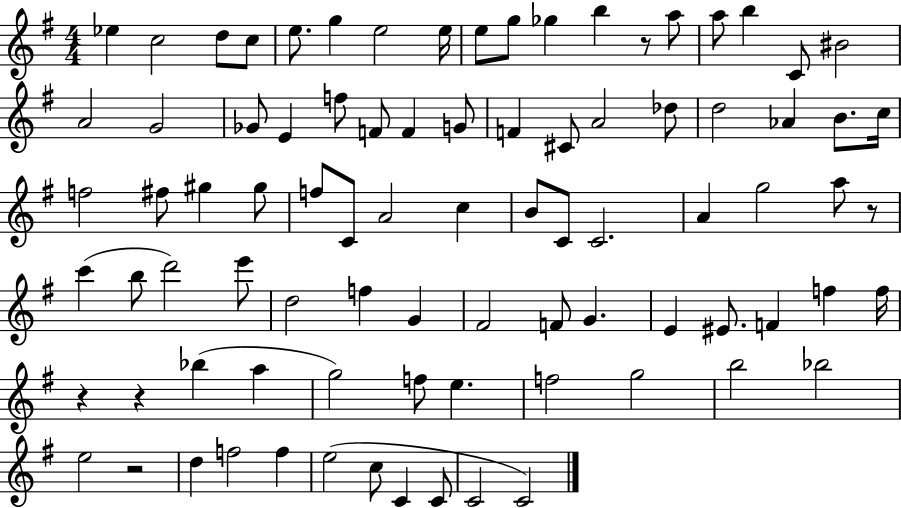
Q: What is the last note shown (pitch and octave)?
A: C4